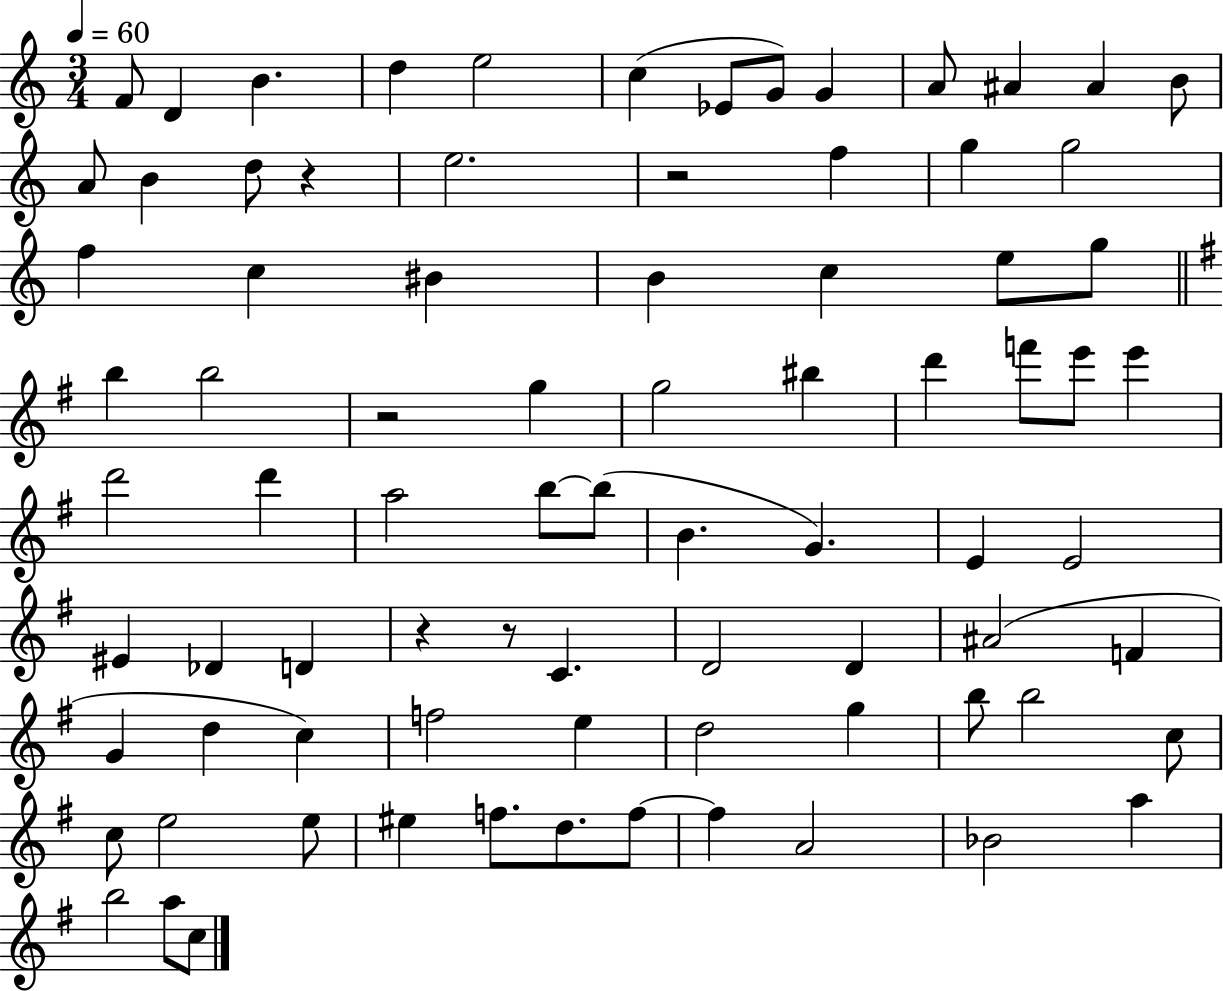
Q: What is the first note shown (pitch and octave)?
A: F4